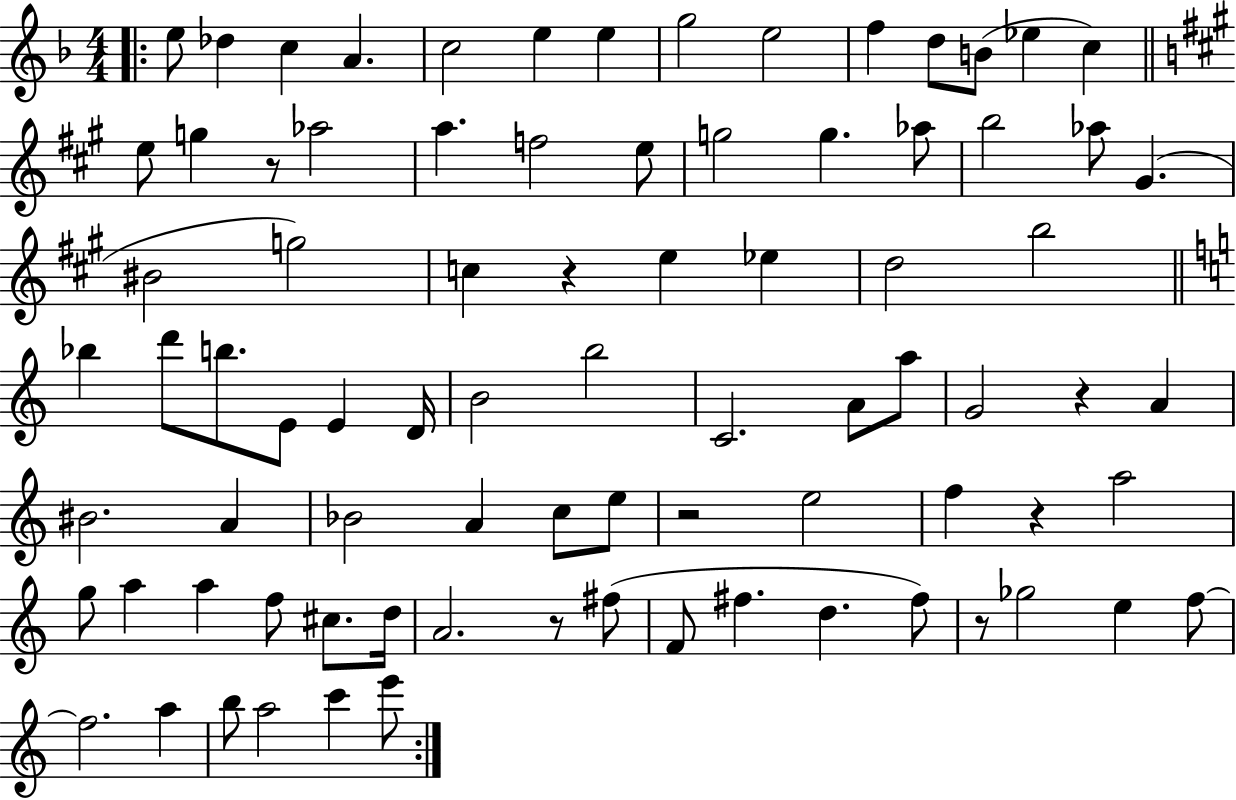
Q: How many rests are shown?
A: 7